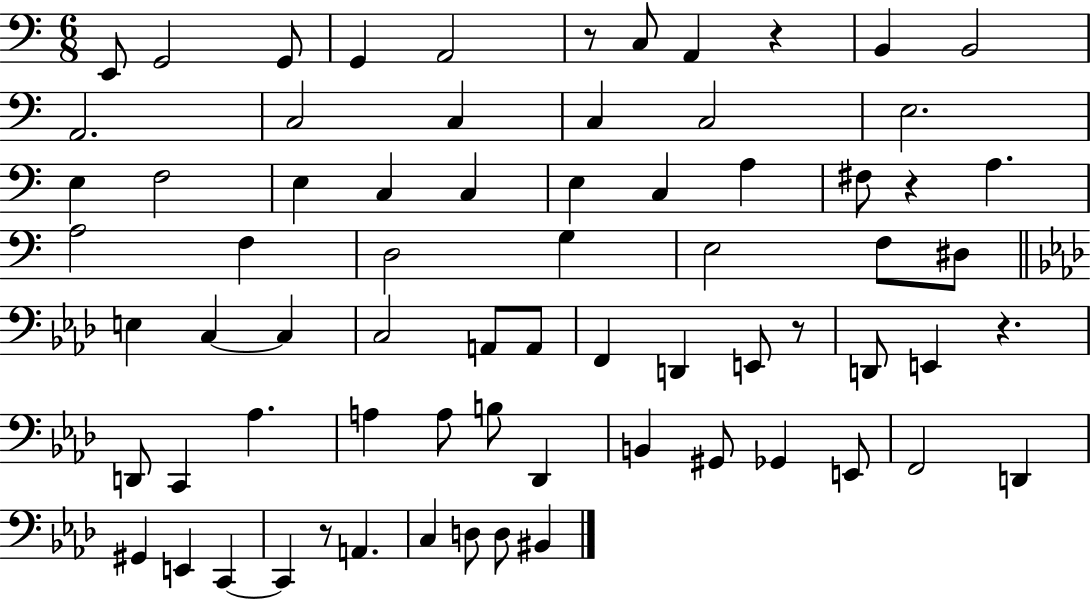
X:1
T:
M:6/8
L:1/8
K:C clef=bass
E,, G,,4 G,, | G,,2 A,,4 | z C, A,,2 z2 | B,,2 B,,4 |
A,,6 | C,4 C,2 | C,2 C,4 | E,6 |
E,2 F,4 | E,2 C,2 C,2 | E,2 C,2 A,2 | ^F, z2 A,3 |
A,4 F,2 | D,4 G,2 | E,4 F, ^D, ||
K:Ab clef=bass
=E,2 C,2- C,2 | C,4 =A,, =A,, | F,,2 =D,,2 =E,, z | =D,, =E,,2 z3 |
=D,, C,,2 A,3 | =A,2 =A, =B, D,,2 | =B,,2 ^G,, _G,,2 =E,, | F,,4 =D,,2 |
^G,,2 =E,,2 C,,2- | C,,2 z =A,,3 | C,2 =D, =D, ^B,,2 |]